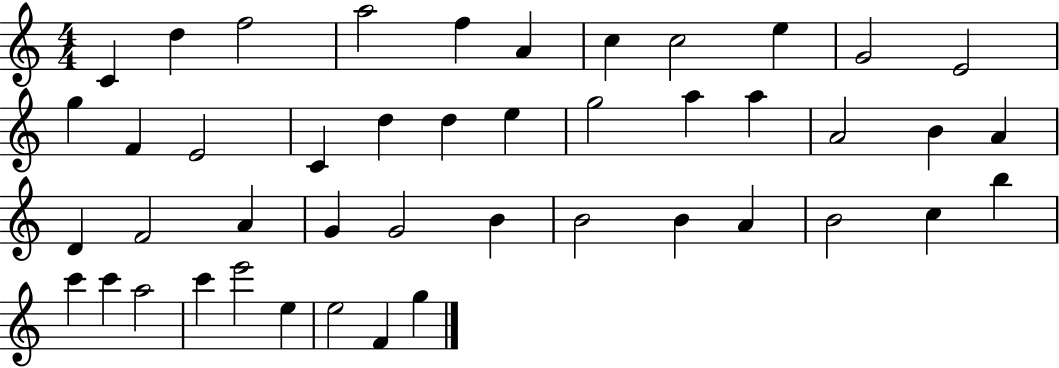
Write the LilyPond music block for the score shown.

{
  \clef treble
  \numericTimeSignature
  \time 4/4
  \key c \major
  c'4 d''4 f''2 | a''2 f''4 a'4 | c''4 c''2 e''4 | g'2 e'2 | \break g''4 f'4 e'2 | c'4 d''4 d''4 e''4 | g''2 a''4 a''4 | a'2 b'4 a'4 | \break d'4 f'2 a'4 | g'4 g'2 b'4 | b'2 b'4 a'4 | b'2 c''4 b''4 | \break c'''4 c'''4 a''2 | c'''4 e'''2 e''4 | e''2 f'4 g''4 | \bar "|."
}